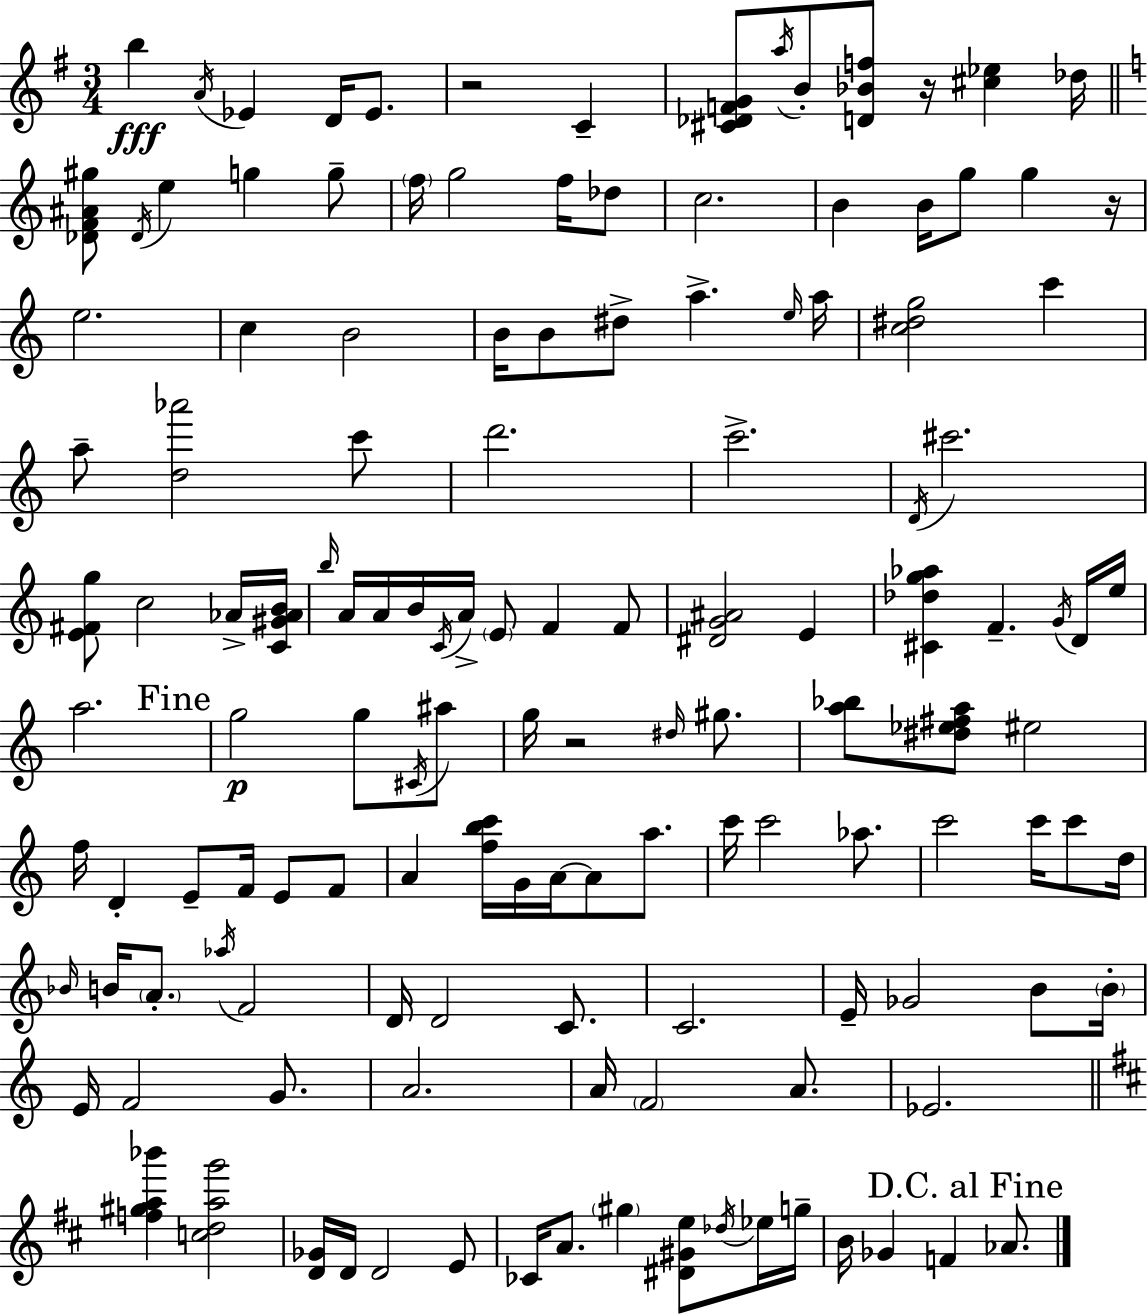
X:1
T:
M:3/4
L:1/8
K:G
!fff!b2 {/A/2} _E2 D/2 _E3/2 | z4 !tenuto!C2 | [^C_D=FG] {/a/2} .B [=D_B=f] z/2 [^c_e]2 _d/2 ||
K:C
[_DF^A^g] {/_D/2} e2 =g2 !tenuto!=g | f/2 g4 f/2 _d | c6 | B2 B/2 g g2 z/2 |
e6 | c2 B4 | B/2 B !accent!^d !accent!a3 {e/2} a/2 | [c^dg]4 c'2 |
!tenuto!a [d_a']4 c' | d'6 | !accent!c'6 | {/D/2} ^c'6 |
[E^Fg] c4 !accent!_A/2 [C^G_AB]/2 | {b/2} A/2 A/2 B/2 {/C/2} !accent!A/2 E F2 F | [^DG^A]4 E2 | [^C_dg_a]2 !tenuto!F3 {/G/2} =D/2 e/2 |
a6 "^Fine"| !p!g4 g {/^C/2} ^a | g/2 z4 {^d/2} ^g3/2 | [a_b] [^d_e^fa] ^e4 |
f/2 .D2 !tenuto!E F/2 E F | A2 [fbc']/2 G/2 A/2- A a3/2 | c'/2 c'4 _a3/2 | c'4 c'/2 c' d/2 |
{_B/2} =B/2 .A3/2 {/_a/2} F4 | D/2 D4 C3/2 | C6 | !tenuto!E/2 _G4 B .B/2 |
E/2 F4 G3/2 | A6 | A/2 F4 A3/2 | _E6 ||
K:D
[=f^ga_b']2 [=cda=g']4 | [D_G]/2 D/2 D4 E | _C/2 A3/2 ^g2 [^D^Ge] {/_d/2} _e/2 !tenuto!=g/2 | B/2 _G2 =F2 _A3/2 "^D.C. al Fine"|]